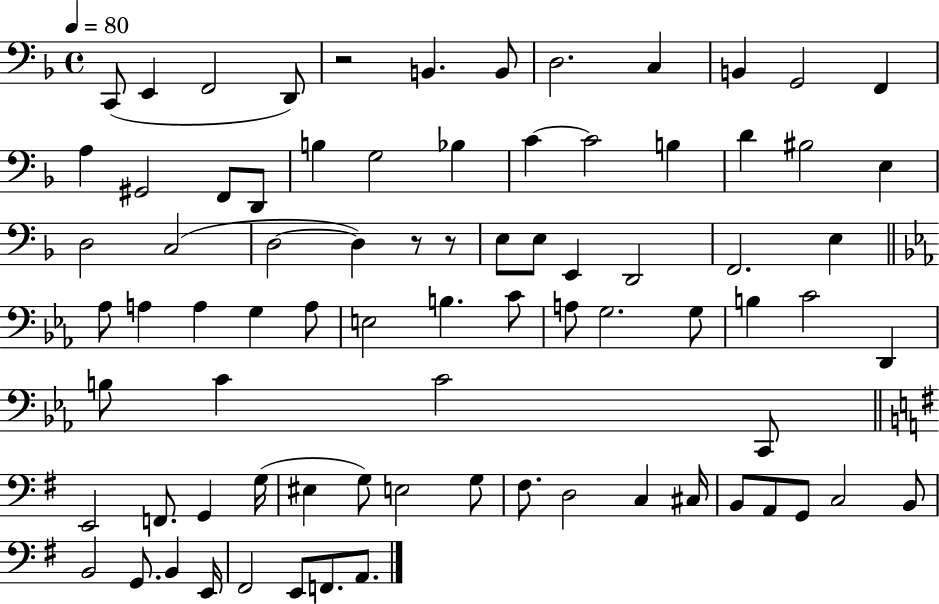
C2/e E2/q F2/h D2/e R/h B2/q. B2/e D3/h. C3/q B2/q G2/h F2/q A3/q G#2/h F2/e D2/e B3/q G3/h Bb3/q C4/q C4/h B3/q D4/q B#3/h E3/q D3/h C3/h D3/h D3/q R/e R/e E3/e E3/e E2/q D2/h F2/h. E3/q Ab3/e A3/q A3/q G3/q A3/e E3/h B3/q. C4/e A3/e G3/h. G3/e B3/q C4/h D2/q B3/e C4/q C4/h C2/e E2/h F2/e. G2/q G3/s E#3/q G3/e E3/h G3/e F#3/e. D3/h C3/q C#3/s B2/e A2/e G2/e C3/h B2/e B2/h G2/e. B2/q E2/s F#2/h E2/e F2/e. A2/e.